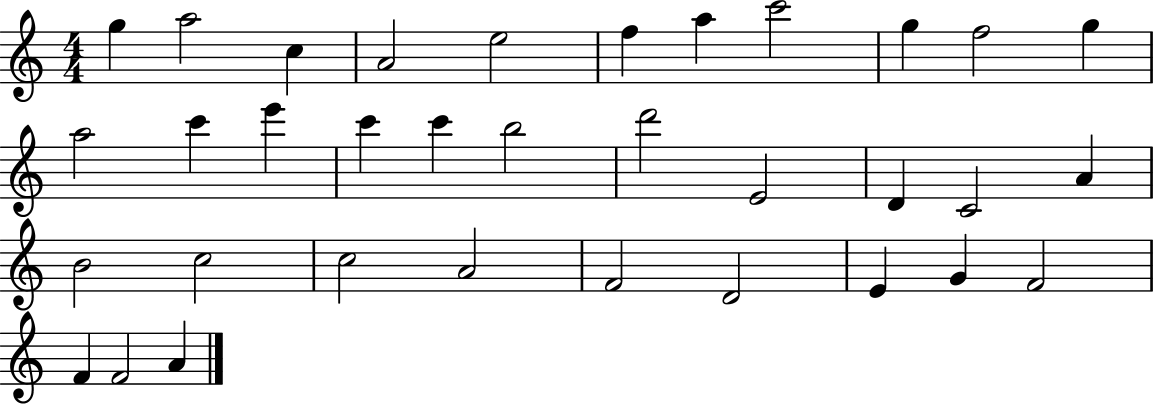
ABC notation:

X:1
T:
M:4/4
L:1/8
K:C
g2 a4 c2 | A4 e4 | f2 a2 c'4 | g2 f4 g2 |
a4 c'2 e'2 | c'2 c'2 b4 | d'4 E4 | D2 C4 A2 |
B4 c4 | c4 A4 | F4 D4 | E2 G2 F4 |
F2 F4 A2 |]